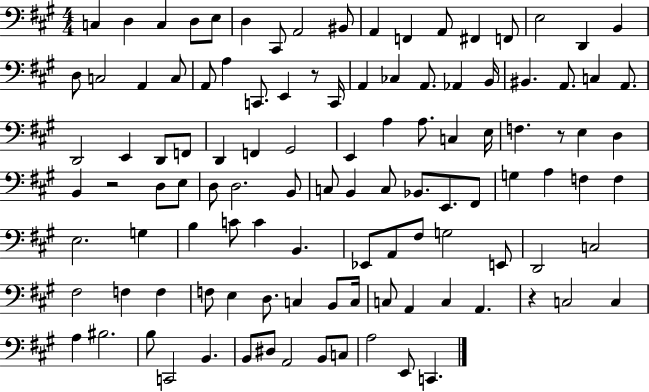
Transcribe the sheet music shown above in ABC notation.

X:1
T:
M:4/4
L:1/8
K:A clef=bass
=C,2 D,2 =C,2 D, E, | D,2 C,, A,,4 ^B,, | A,,2 =F,,2 A,, ^F,,2 =F,, | E,4 D,,2 B,,2 |
D, =C,4 A,,2 =C, | A,, A,2 =C,,3/2 E,,2 z =C,,/2 | A,,2 _C,2 A,,3/2 _A,,2 B,,/2 | ^B,,3 A,,3/2 =C,2 A,,3/2 |
D,,4 E,,2 D,, =F,, | D,,2 =F,,2 G,,4 | E,,2 A,2 A,3/2 =C,2 E,/2 | =F,3 z E,2 D,2 |
B,,2 z4 D, E, | D, D,6 B,, | =C, B,,2 =C, _B,,3/2 E,,3/2 F,, | =G,2 A,2 =F,2 =F,2 |
E,6 =G,2 | B,2 =C =C2 B,,3 | _E,, A,, F, =G,4 =E,, | D,,4 =C,4 |
F,4 =F,2 =F,2 | =F, E,2 D,3/2 =C,2 B,, =C,/2 | =C, A,,2 =C,2 A,,3 | z2 =C,4 =C,2 |
A,2 ^B,6 | B, =C,,4 B,,3 | B,, ^D, A,,4 B,, =C, | A,4 E,, =C,,3 |]